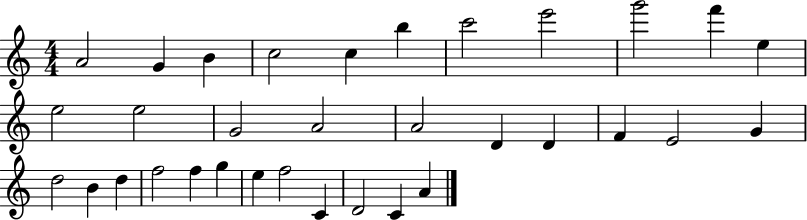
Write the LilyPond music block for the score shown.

{
  \clef treble
  \numericTimeSignature
  \time 4/4
  \key c \major
  a'2 g'4 b'4 | c''2 c''4 b''4 | c'''2 e'''2 | g'''2 f'''4 e''4 | \break e''2 e''2 | g'2 a'2 | a'2 d'4 d'4 | f'4 e'2 g'4 | \break d''2 b'4 d''4 | f''2 f''4 g''4 | e''4 f''2 c'4 | d'2 c'4 a'4 | \break \bar "|."
}